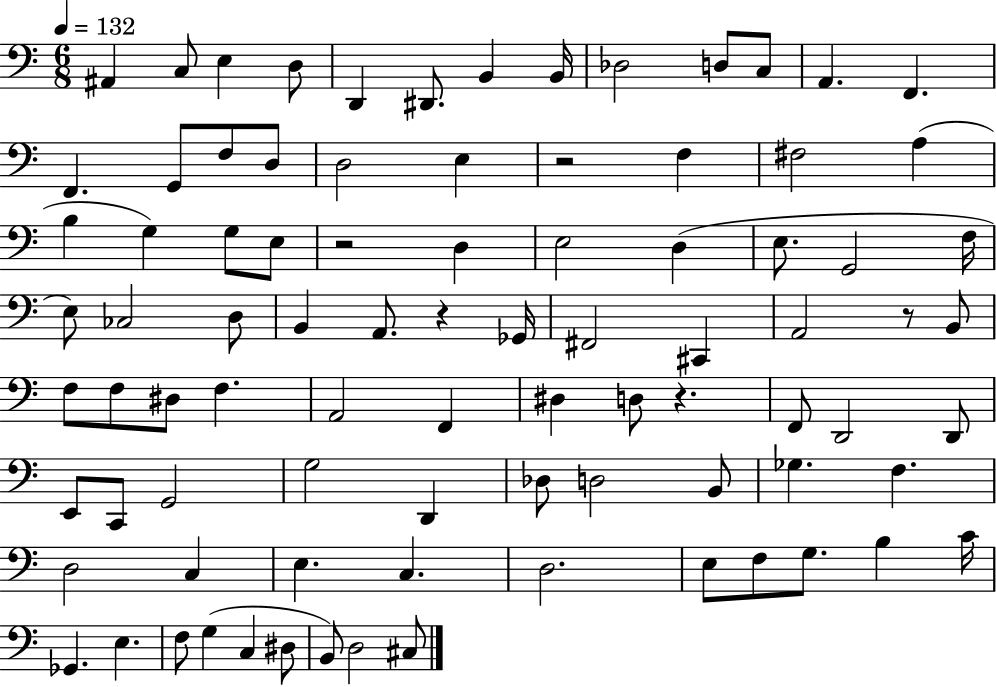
X:1
T:
M:6/8
L:1/8
Q:1/4=132
K:C clef=bass
^A,,2 C, E,2 D, | D,,2 ^D,,3/2 B,,2 B,,/2 | _D,4 =D, C, | A,,3 F,,3 |
F,,3 G,, F, D, | D,4 E,2 | z4 F,2 | ^F,4 (A,2 |
B,2 G,2) G, E, | z4 D,2 | E,4 (D,2 | E,3/2 G,,4 F,/2 |
E,) _C,4 D, | B,,2 A,,3/2 z2 _G,,/2 | ^F,,4 ^C,,2 | A,,4 z B,, |
F, F, ^D, F,3 | A,,4 F,,2 | ^D,2 =D, z3 | F,, D,,4 D,, |
E,, C,, G,,4 | G,4 D,,2 | _D, =D,4 B,, | _G,3 F,3 |
D,4 C,2 | E,3 C,3 | D,6 | E, F, G,3/2 B,2 C/2 |
_G,,3 E,3 | F, (G,2 C,2 ^D, | B,,) D,4 ^C, |]